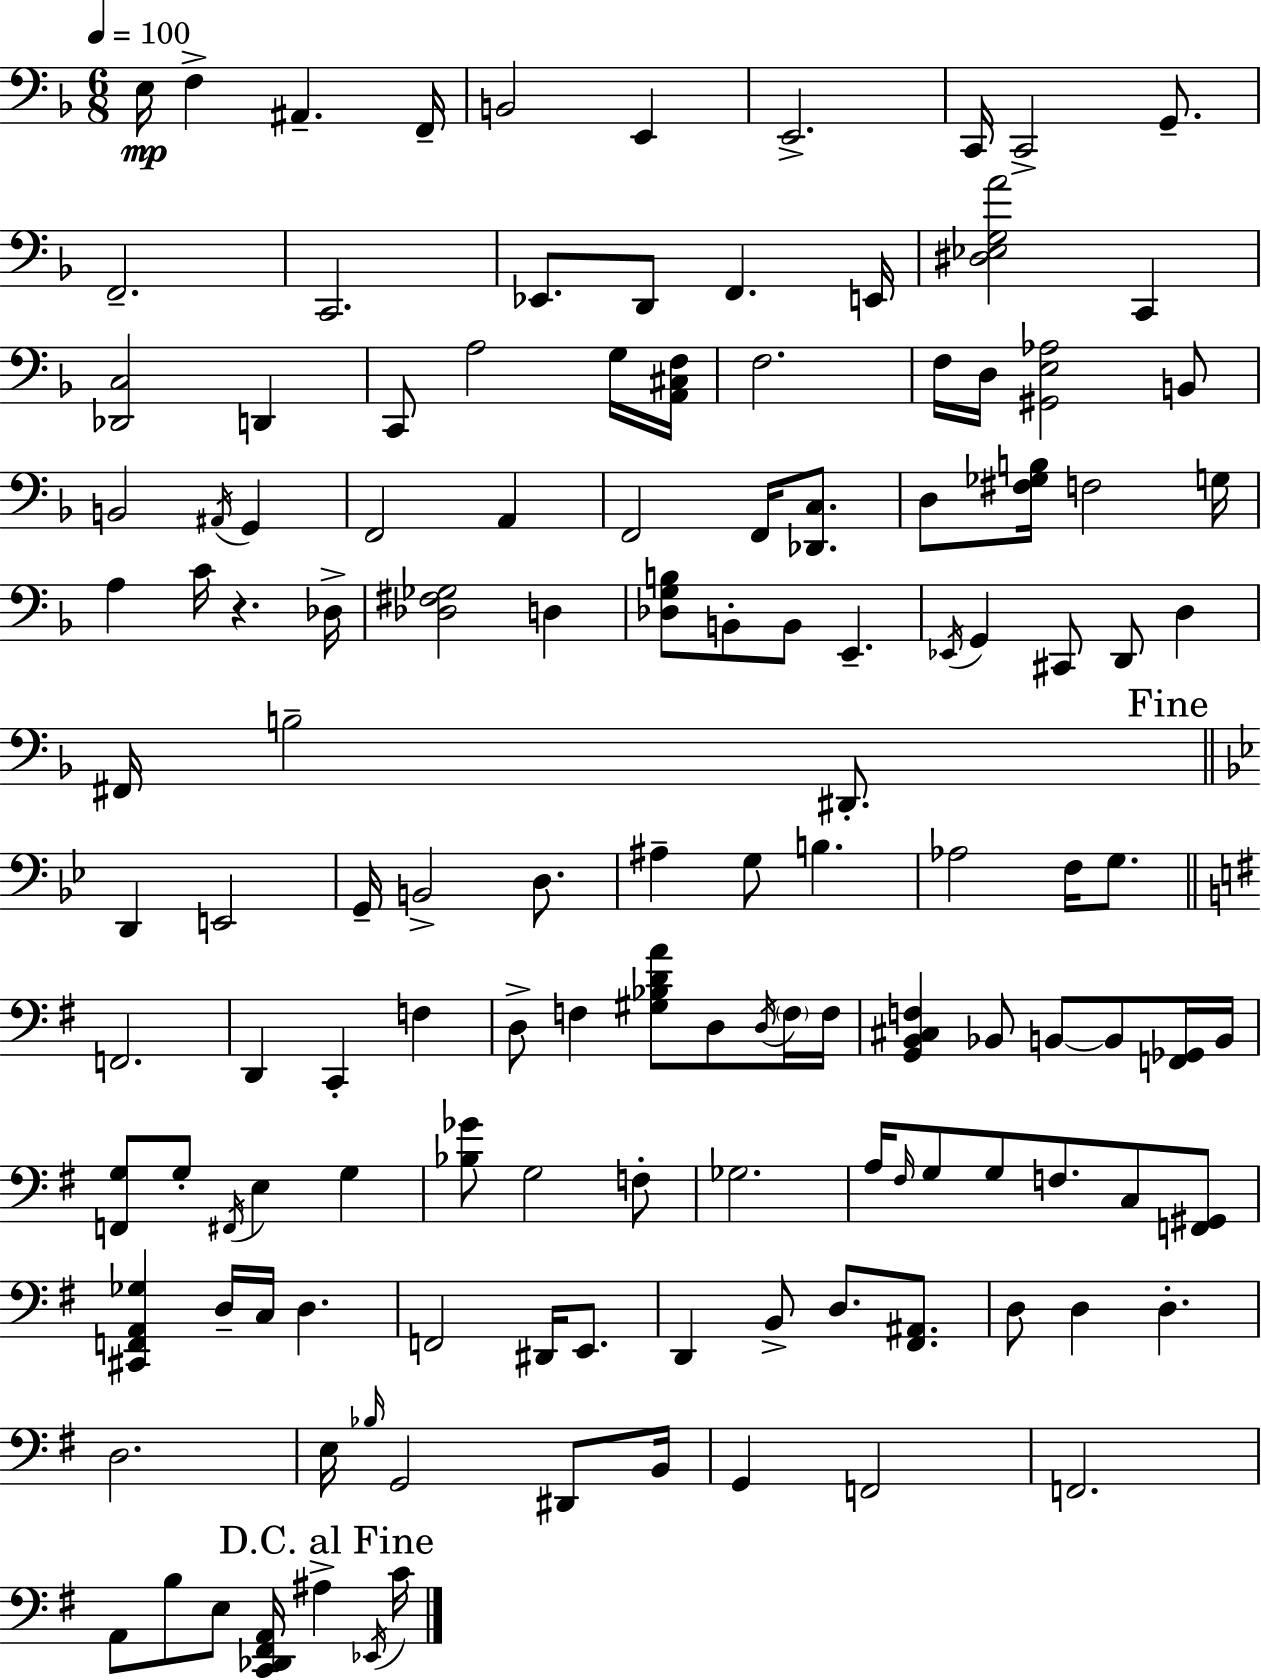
{
  \clef bass
  \numericTimeSignature
  \time 6/8
  \key f \major
  \tempo 4 = 100
  e16\mp f4-> ais,4.-- f,16-- | b,2 e,4 | e,2.-> | c,16 c,2-> g,8.-- | \break f,2.-- | c,2. | ees,8. d,8 f,4. e,16 | <dis ees g a'>2 c,4 | \break <des, c>2 d,4 | c,8 a2 g16 <a, cis f>16 | f2. | f16 d16 <gis, e aes>2 b,8 | \break b,2 \acciaccatura { ais,16 } g,4 | f,2 a,4 | f,2 f,16 <des, c>8. | d8 <fis ges b>16 f2 g16 | \break a4 c'16 r4. des16-> | <des fis ges>2 d4 | <des g b>8 b,8-. b,8 e,4.-- | \acciaccatura { ees,16 } g,4 cis,8 d,8 d4 | \break fis,16 b2-- dis,8.-. | \once \override Score.RehearsalMark.break-visibility = #begin-of-line-invisible \once \override Score.RehearsalMark.self-alignment-X = #RIGHT \mark "Fine" \bar "||" \break \key bes \major d,4 e,2 | g,16-- b,2-> d8. | ais4-- g8 b4. | aes2 f16 g8. | \break \bar "||" \break \key g \major f,2. | d,4 c,4-. f4 | d8-> f4 <gis bes d' a'>8 d8 \acciaccatura { d16 } \parenthesize f16 f16 | <g, b, cis f>4 bes,8 b,8~ b,8 <f, ges,>16 b,16 | \break <f, g>8 g8-. \acciaccatura { fis,16 } e4 g4 | <bes ges'>8 g2 f8-. | ges2. | a16 \grace { fis16 } g8 g8 f8. c8 <f, gis,>8 | \break <cis, f, a, ges>4 d16-- c16 d4. | f,2 dis,16 e,8. | d,4 b,8-> d8. <fis, ais,>8. | d8 d4 d4.-. | \break d2. | e16 \grace { bes16 } g,2 dis,8 b,16 | g,4 f,2 | f,2. | \break a,8 b8 e8 <c, des, fis, a,>16 ais4-> \acciaccatura { ees,16 } c'16 | \once \override Score.RehearsalMark.break-visibility = #begin-of-line-invisible \once \override Score.RehearsalMark.self-alignment-X = #RIGHT \mark "D.C. al Fine" \bar "|."
}